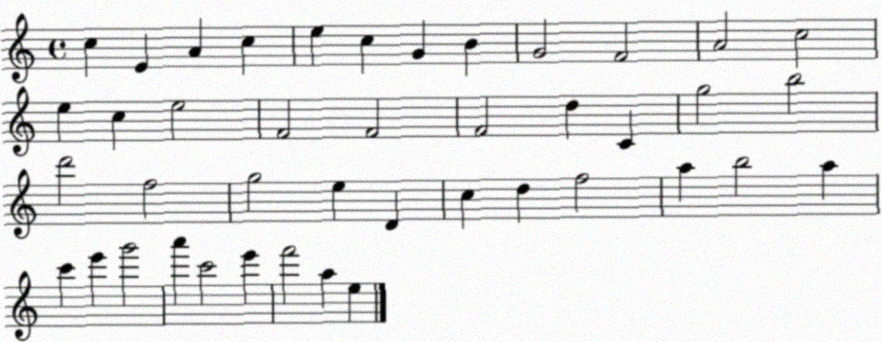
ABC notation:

X:1
T:
M:C
L:1/8
K:C
c2 E2 A2 c2 | e2 c2 G2 B2 | G4 F4 | A4 c4 |
e2 c2 e4 | F4 F4 | F4 d2 C2 | g4 b4 |
d'4 f4 | g4 e2 D2 | c2 d2 f4 | a2 b4 a2 |
c'2 e'2 g'4 | a'2 c'4 e'2 | f'4 a2 e2 |]